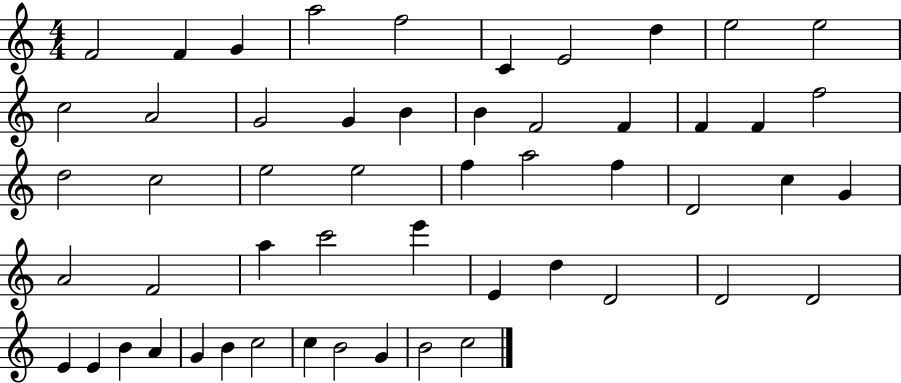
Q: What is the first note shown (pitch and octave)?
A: F4